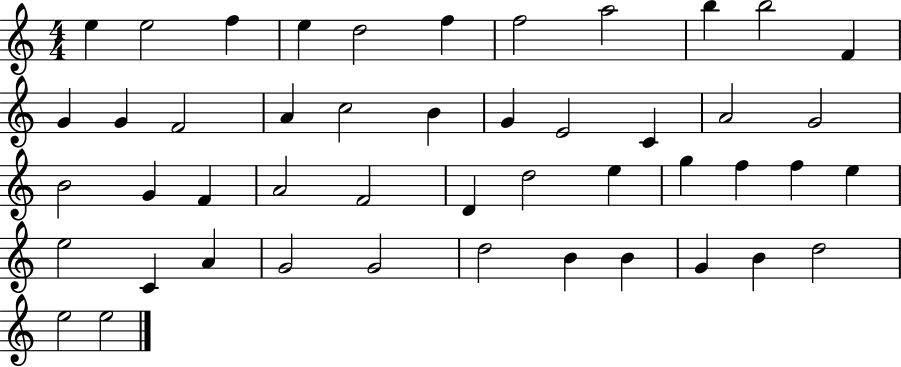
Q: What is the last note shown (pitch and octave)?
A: E5